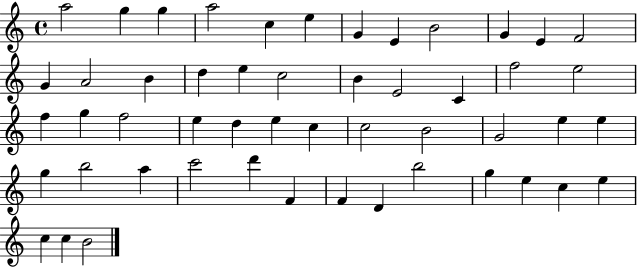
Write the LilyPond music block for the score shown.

{
  \clef treble
  \time 4/4
  \defaultTimeSignature
  \key c \major
  a''2 g''4 g''4 | a''2 c''4 e''4 | g'4 e'4 b'2 | g'4 e'4 f'2 | \break g'4 a'2 b'4 | d''4 e''4 c''2 | b'4 e'2 c'4 | f''2 e''2 | \break f''4 g''4 f''2 | e''4 d''4 e''4 c''4 | c''2 b'2 | g'2 e''4 e''4 | \break g''4 b''2 a''4 | c'''2 d'''4 f'4 | f'4 d'4 b''2 | g''4 e''4 c''4 e''4 | \break c''4 c''4 b'2 | \bar "|."
}